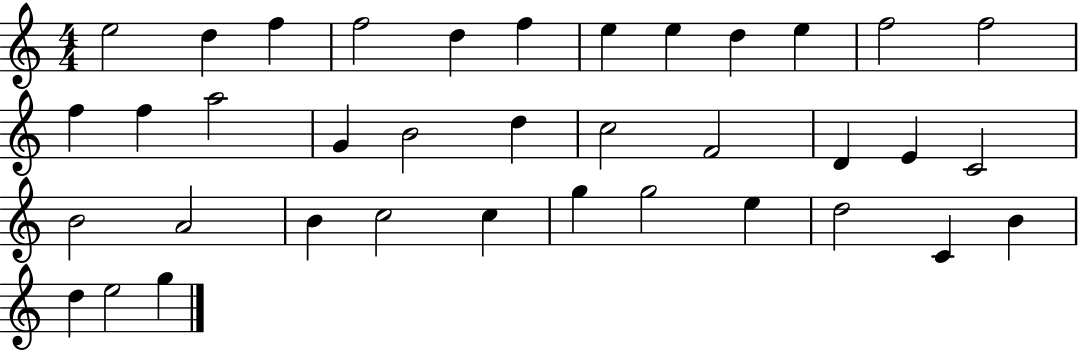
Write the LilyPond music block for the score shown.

{
  \clef treble
  \numericTimeSignature
  \time 4/4
  \key c \major
  e''2 d''4 f''4 | f''2 d''4 f''4 | e''4 e''4 d''4 e''4 | f''2 f''2 | \break f''4 f''4 a''2 | g'4 b'2 d''4 | c''2 f'2 | d'4 e'4 c'2 | \break b'2 a'2 | b'4 c''2 c''4 | g''4 g''2 e''4 | d''2 c'4 b'4 | \break d''4 e''2 g''4 | \bar "|."
}